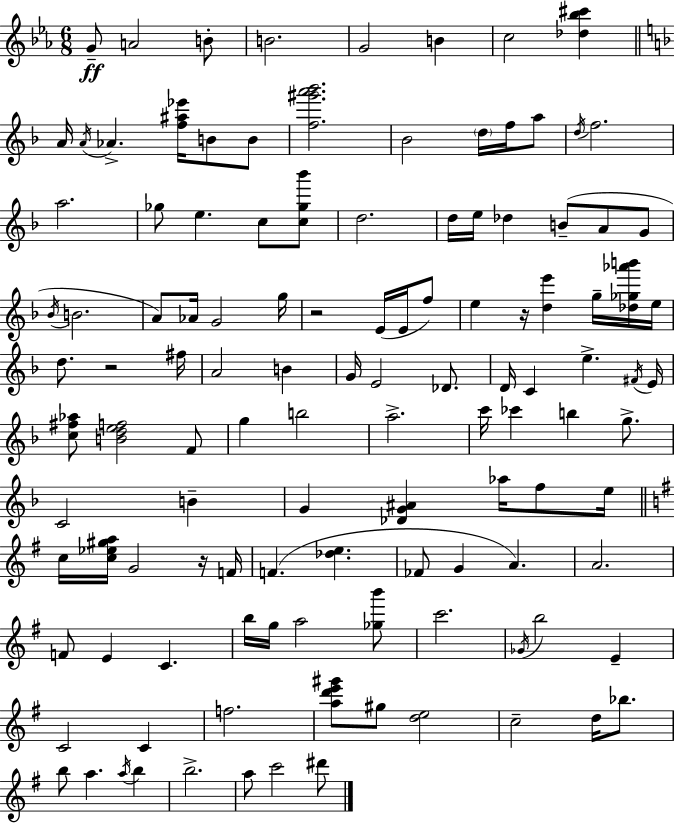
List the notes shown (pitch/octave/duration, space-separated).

G4/e A4/h B4/e B4/h. G4/h B4/q C5/h [Db5,Bb5,C#6]/q A4/s {A4/s} Ab4/q. [F5,A#5,Eb6]/s B4/e B4/e [F5,G#6,A6,Bb6]/h. Bb4/h D5/s F5/s A5/e {D5/s} F5/h. A5/h. Gb5/e E5/q. C5/e [C5,Gb5,Bb6]/e D5/h. D5/s E5/s Db5/q B4/e A4/e G4/e {Bb4/s} B4/h. A4/e Ab4/s G4/h G5/s R/h E4/s E4/s F5/e E5/q R/s [D5,E6]/q G5/s [Db5,Gb5,Ab6,B6]/s E5/s D5/e. R/h F#5/s A4/h B4/q G4/s E4/h Db4/e. D4/s C4/q E5/q. {F#4/s} E4/s [C5,F#5,Ab5]/e [B4,D5,E5,F5]/h F4/e G5/q B5/h A5/h. C6/s Cb6/q B5/q G5/e. C4/h B4/q G4/q [Db4,G4,A#4]/q Ab5/s F5/e E5/s C5/s [C5,Eb5,G#5,A5]/s G4/h R/s F4/s F4/q. [Db5,E5]/q. Fb4/e G4/q A4/q. A4/h. F4/e E4/q C4/q. B5/s G5/s A5/h [Gb5,B6]/e C6/h. {Gb4/s} B5/h E4/q C4/h C4/q F5/h. [A5,D6,E6,G#6]/e G#5/e [D5,E5]/h C5/h D5/s Bb5/e. B5/e A5/q. {A5/s} B5/q B5/h. A5/e C6/h D#6/e